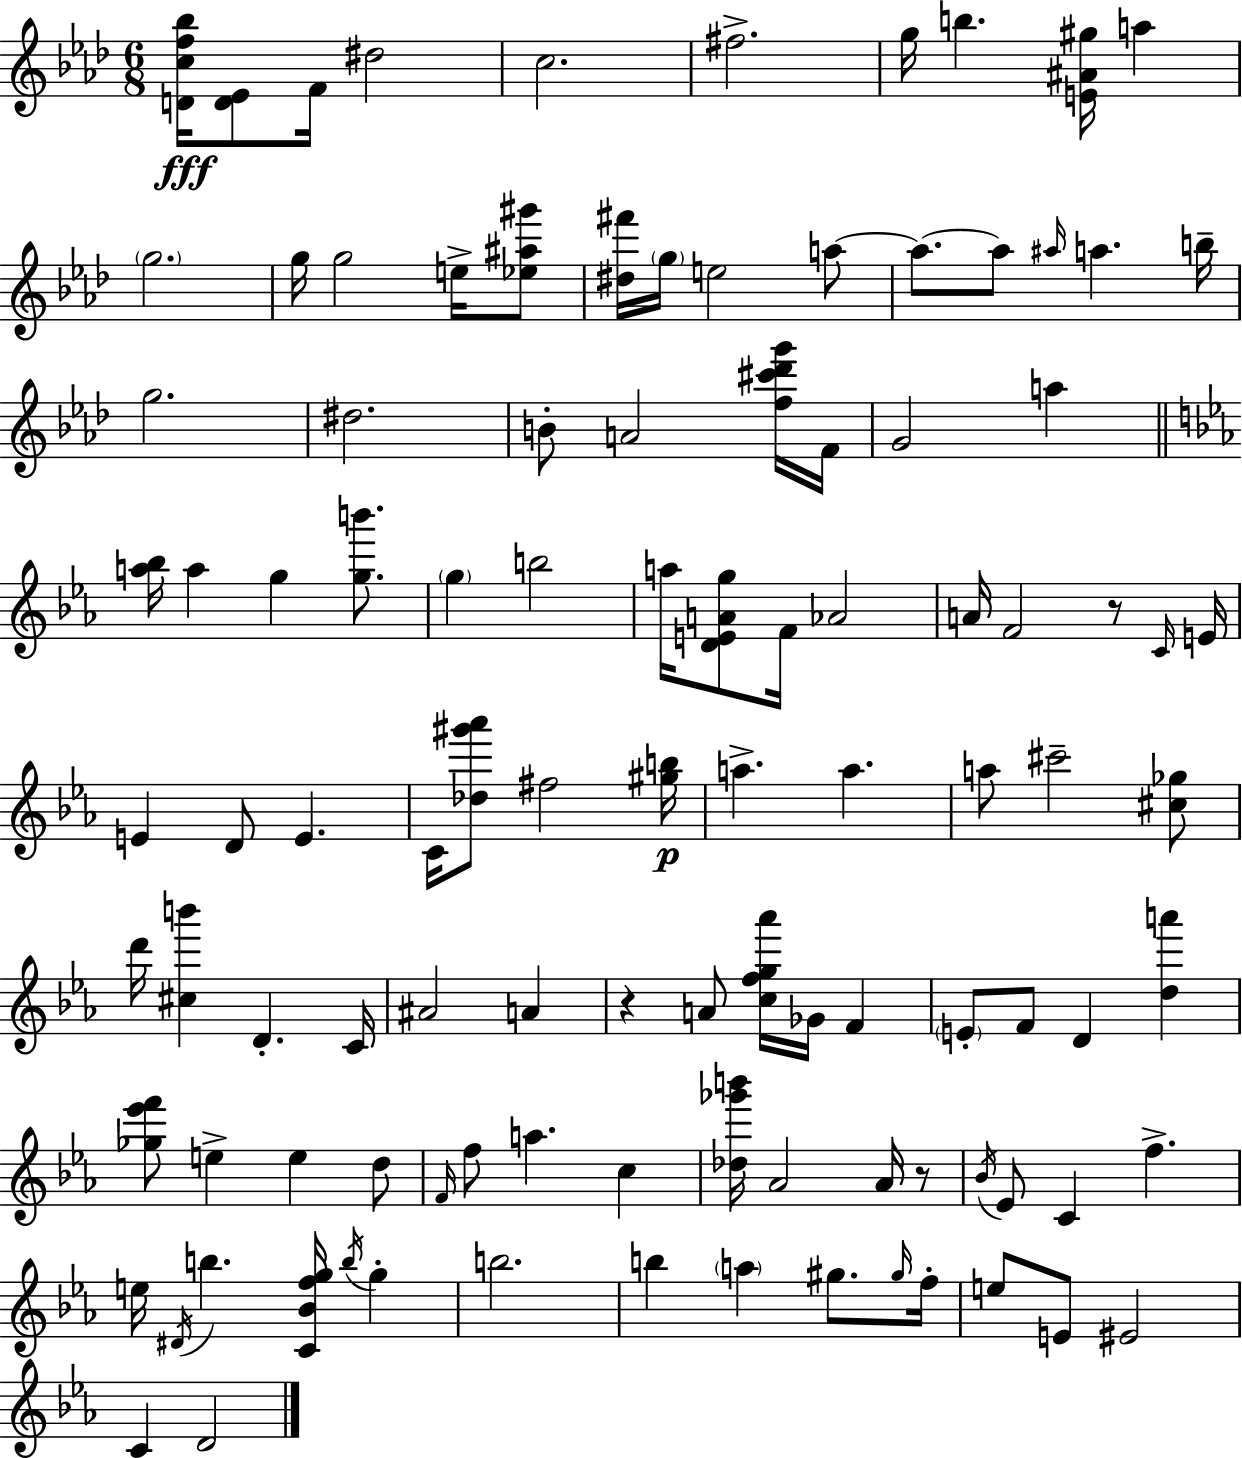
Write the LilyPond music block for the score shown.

{
  \clef treble
  \numericTimeSignature
  \time 6/8
  \key f \minor
  <d' c'' f'' bes''>16\fff <d' ees'>8 f'16 dis''2 | c''2. | fis''2.-> | g''16 b''4. <e' ais' gis''>16 a''4 | \break \parenthesize g''2. | g''16 g''2 e''16-> <ees'' ais'' gis'''>8 | <dis'' fis'''>16 \parenthesize g''16 e''2 a''8~ | a''8.~ a''8 \grace { ais''16 } a''4. b''16-- | \break g''2. | dis''2. | b'8-. a'2 <f'' cis''' des''' g'''>16 f'16 | g'2 a''4 | \break \bar "||" \break \key c \minor <a'' bes''>16 a''4 g''4 <g'' b'''>8. | \parenthesize g''4 b''2 | a''16 <d' e' a' g''>8 f'16 aes'2 | a'16 f'2 r8 \grace { c'16 } e'16 | \break e'4 d'8 e'4. | c'16 <des'' gis''' aes'''>8 fis''2 <gis'' b''>16\p | a''4.-> a''4. | a''8 cis'''2-- <cis'' ges''>8 | \break d'''16 <cis'' b'''>4 d'4.-. c'16 | ais'2 a'4 | r4 a'8 <c'' f'' g'' aes'''>16 ges'16 f'4 | \parenthesize e'8-. f'8 d'4 <d'' a'''>4 | \break <ges'' ees''' f'''>8 e''4-> e''4 d''8 | \grace { f'16 } f''8 a''4. c''4 | <des'' ges''' b'''>16 aes'2 aes'16 r8 | \acciaccatura { bes'16 } ees'8 c'4 f''4.-> | \break e''16 \acciaccatura { dis'16 } b''4. <c' bes' f'' g''>16 \acciaccatura { b''16 } g''4-. | b''2. | b''4 \parenthesize a''4 gis''8. \grace { gis''16 } f''16-. | e''8 e'8 eis'2 | \break c'4 d'2 | \bar "|."
}